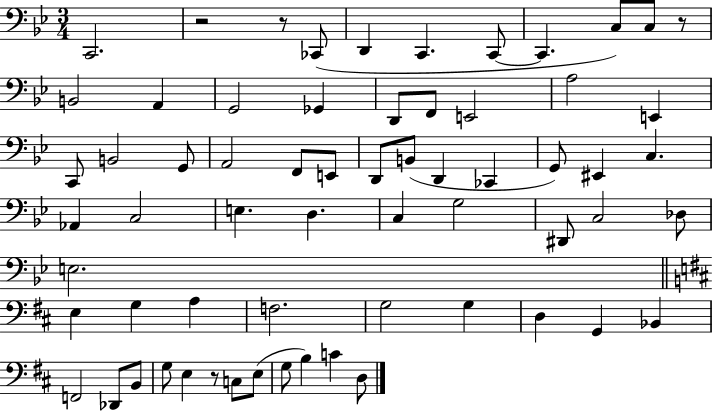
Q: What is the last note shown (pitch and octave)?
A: D3